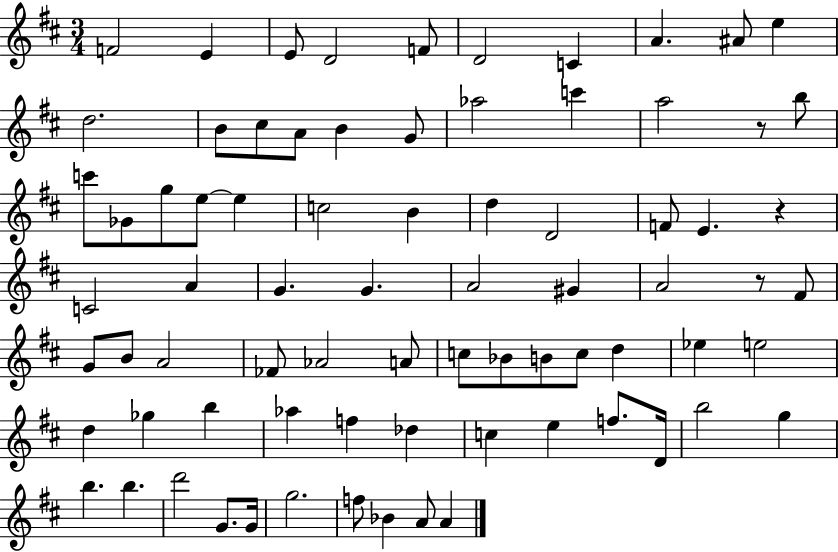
{
  \clef treble
  \numericTimeSignature
  \time 3/4
  \key d \major
  f'2 e'4 | e'8 d'2 f'8 | d'2 c'4 | a'4. ais'8 e''4 | \break d''2. | b'8 cis''8 a'8 b'4 g'8 | aes''2 c'''4 | a''2 r8 b''8 | \break c'''8 ges'8 g''8 e''8~ e''4 | c''2 b'4 | d''4 d'2 | f'8 e'4. r4 | \break c'2 a'4 | g'4. g'4. | a'2 gis'4 | a'2 r8 fis'8 | \break g'8 b'8 a'2 | fes'8 aes'2 a'8 | c''8 bes'8 b'8 c''8 d''4 | ees''4 e''2 | \break d''4 ges''4 b''4 | aes''4 f''4 des''4 | c''4 e''4 f''8. d'16 | b''2 g''4 | \break b''4. b''4. | d'''2 g'8. g'16 | g''2. | f''8 bes'4 a'8 a'4 | \break \bar "|."
}